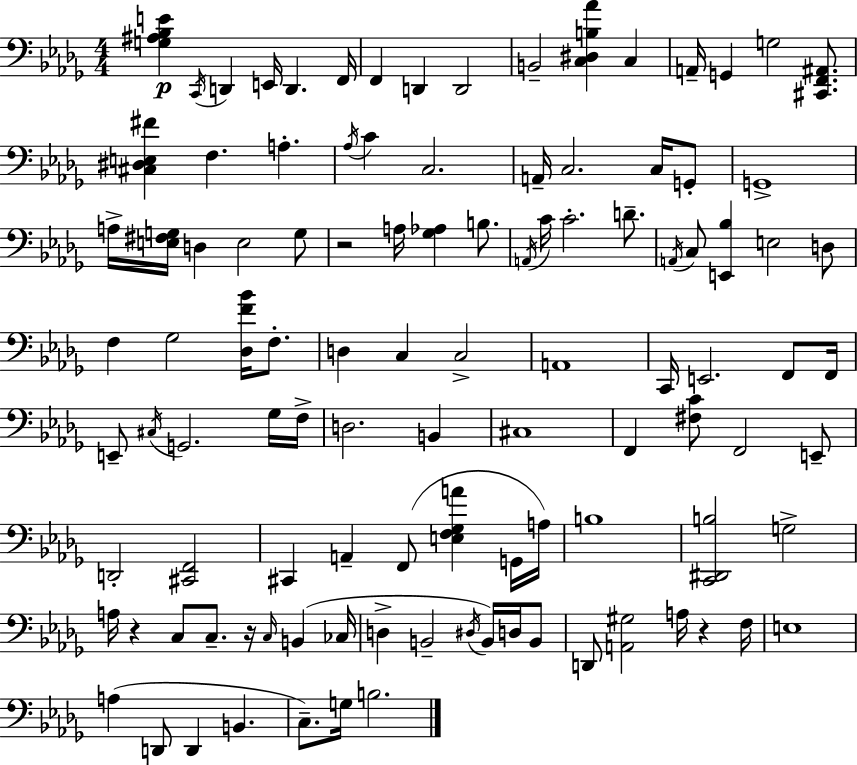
[G3,A#3,Bb3,E4]/q {C2/s} D2/q E2/s D2/q. F2/s F2/q D2/q D2/h B2/h [C3,D#3,B3,Ab4]/q C3/q A2/s G2/q G3/h [C#2,F2,A#2]/e. [C#3,D#3,E3,F#4]/q F3/q. A3/q. {Ab3/s} C4/q C3/h. A2/s C3/h. C3/s G2/e G2/w A3/s [E3,F#3,G3]/s D3/q E3/h G3/e R/h A3/s [Gb3,Ab3]/q B3/e. {A2/s} C4/s C4/h. D4/e. {A2/s} C3/e [E2,Bb3]/q E3/h D3/e F3/q Gb3/h [Db3,F4,Bb4]/s F3/e. D3/q C3/q C3/h A2/w C2/s E2/h. F2/e F2/s E2/e {C#3/s} G2/h. Gb3/s F3/s D3/h. B2/q C#3/w F2/q [F#3,C4]/e F2/h E2/e D2/h [C#2,F2]/h C#2/q A2/q F2/e [E3,F3,Gb3,A4]/q G2/s A3/s B3/w [C2,D#2,B3]/h G3/h A3/s R/q C3/e C3/e. R/s {C3/s} B2/q Cb3/s D3/q B2/h {D#3/s} B2/s D3/s B2/e D2/e [A2,G#3]/h A3/s R/q F3/s E3/w A3/q D2/e D2/q B2/q. C3/e. G3/s B3/h.